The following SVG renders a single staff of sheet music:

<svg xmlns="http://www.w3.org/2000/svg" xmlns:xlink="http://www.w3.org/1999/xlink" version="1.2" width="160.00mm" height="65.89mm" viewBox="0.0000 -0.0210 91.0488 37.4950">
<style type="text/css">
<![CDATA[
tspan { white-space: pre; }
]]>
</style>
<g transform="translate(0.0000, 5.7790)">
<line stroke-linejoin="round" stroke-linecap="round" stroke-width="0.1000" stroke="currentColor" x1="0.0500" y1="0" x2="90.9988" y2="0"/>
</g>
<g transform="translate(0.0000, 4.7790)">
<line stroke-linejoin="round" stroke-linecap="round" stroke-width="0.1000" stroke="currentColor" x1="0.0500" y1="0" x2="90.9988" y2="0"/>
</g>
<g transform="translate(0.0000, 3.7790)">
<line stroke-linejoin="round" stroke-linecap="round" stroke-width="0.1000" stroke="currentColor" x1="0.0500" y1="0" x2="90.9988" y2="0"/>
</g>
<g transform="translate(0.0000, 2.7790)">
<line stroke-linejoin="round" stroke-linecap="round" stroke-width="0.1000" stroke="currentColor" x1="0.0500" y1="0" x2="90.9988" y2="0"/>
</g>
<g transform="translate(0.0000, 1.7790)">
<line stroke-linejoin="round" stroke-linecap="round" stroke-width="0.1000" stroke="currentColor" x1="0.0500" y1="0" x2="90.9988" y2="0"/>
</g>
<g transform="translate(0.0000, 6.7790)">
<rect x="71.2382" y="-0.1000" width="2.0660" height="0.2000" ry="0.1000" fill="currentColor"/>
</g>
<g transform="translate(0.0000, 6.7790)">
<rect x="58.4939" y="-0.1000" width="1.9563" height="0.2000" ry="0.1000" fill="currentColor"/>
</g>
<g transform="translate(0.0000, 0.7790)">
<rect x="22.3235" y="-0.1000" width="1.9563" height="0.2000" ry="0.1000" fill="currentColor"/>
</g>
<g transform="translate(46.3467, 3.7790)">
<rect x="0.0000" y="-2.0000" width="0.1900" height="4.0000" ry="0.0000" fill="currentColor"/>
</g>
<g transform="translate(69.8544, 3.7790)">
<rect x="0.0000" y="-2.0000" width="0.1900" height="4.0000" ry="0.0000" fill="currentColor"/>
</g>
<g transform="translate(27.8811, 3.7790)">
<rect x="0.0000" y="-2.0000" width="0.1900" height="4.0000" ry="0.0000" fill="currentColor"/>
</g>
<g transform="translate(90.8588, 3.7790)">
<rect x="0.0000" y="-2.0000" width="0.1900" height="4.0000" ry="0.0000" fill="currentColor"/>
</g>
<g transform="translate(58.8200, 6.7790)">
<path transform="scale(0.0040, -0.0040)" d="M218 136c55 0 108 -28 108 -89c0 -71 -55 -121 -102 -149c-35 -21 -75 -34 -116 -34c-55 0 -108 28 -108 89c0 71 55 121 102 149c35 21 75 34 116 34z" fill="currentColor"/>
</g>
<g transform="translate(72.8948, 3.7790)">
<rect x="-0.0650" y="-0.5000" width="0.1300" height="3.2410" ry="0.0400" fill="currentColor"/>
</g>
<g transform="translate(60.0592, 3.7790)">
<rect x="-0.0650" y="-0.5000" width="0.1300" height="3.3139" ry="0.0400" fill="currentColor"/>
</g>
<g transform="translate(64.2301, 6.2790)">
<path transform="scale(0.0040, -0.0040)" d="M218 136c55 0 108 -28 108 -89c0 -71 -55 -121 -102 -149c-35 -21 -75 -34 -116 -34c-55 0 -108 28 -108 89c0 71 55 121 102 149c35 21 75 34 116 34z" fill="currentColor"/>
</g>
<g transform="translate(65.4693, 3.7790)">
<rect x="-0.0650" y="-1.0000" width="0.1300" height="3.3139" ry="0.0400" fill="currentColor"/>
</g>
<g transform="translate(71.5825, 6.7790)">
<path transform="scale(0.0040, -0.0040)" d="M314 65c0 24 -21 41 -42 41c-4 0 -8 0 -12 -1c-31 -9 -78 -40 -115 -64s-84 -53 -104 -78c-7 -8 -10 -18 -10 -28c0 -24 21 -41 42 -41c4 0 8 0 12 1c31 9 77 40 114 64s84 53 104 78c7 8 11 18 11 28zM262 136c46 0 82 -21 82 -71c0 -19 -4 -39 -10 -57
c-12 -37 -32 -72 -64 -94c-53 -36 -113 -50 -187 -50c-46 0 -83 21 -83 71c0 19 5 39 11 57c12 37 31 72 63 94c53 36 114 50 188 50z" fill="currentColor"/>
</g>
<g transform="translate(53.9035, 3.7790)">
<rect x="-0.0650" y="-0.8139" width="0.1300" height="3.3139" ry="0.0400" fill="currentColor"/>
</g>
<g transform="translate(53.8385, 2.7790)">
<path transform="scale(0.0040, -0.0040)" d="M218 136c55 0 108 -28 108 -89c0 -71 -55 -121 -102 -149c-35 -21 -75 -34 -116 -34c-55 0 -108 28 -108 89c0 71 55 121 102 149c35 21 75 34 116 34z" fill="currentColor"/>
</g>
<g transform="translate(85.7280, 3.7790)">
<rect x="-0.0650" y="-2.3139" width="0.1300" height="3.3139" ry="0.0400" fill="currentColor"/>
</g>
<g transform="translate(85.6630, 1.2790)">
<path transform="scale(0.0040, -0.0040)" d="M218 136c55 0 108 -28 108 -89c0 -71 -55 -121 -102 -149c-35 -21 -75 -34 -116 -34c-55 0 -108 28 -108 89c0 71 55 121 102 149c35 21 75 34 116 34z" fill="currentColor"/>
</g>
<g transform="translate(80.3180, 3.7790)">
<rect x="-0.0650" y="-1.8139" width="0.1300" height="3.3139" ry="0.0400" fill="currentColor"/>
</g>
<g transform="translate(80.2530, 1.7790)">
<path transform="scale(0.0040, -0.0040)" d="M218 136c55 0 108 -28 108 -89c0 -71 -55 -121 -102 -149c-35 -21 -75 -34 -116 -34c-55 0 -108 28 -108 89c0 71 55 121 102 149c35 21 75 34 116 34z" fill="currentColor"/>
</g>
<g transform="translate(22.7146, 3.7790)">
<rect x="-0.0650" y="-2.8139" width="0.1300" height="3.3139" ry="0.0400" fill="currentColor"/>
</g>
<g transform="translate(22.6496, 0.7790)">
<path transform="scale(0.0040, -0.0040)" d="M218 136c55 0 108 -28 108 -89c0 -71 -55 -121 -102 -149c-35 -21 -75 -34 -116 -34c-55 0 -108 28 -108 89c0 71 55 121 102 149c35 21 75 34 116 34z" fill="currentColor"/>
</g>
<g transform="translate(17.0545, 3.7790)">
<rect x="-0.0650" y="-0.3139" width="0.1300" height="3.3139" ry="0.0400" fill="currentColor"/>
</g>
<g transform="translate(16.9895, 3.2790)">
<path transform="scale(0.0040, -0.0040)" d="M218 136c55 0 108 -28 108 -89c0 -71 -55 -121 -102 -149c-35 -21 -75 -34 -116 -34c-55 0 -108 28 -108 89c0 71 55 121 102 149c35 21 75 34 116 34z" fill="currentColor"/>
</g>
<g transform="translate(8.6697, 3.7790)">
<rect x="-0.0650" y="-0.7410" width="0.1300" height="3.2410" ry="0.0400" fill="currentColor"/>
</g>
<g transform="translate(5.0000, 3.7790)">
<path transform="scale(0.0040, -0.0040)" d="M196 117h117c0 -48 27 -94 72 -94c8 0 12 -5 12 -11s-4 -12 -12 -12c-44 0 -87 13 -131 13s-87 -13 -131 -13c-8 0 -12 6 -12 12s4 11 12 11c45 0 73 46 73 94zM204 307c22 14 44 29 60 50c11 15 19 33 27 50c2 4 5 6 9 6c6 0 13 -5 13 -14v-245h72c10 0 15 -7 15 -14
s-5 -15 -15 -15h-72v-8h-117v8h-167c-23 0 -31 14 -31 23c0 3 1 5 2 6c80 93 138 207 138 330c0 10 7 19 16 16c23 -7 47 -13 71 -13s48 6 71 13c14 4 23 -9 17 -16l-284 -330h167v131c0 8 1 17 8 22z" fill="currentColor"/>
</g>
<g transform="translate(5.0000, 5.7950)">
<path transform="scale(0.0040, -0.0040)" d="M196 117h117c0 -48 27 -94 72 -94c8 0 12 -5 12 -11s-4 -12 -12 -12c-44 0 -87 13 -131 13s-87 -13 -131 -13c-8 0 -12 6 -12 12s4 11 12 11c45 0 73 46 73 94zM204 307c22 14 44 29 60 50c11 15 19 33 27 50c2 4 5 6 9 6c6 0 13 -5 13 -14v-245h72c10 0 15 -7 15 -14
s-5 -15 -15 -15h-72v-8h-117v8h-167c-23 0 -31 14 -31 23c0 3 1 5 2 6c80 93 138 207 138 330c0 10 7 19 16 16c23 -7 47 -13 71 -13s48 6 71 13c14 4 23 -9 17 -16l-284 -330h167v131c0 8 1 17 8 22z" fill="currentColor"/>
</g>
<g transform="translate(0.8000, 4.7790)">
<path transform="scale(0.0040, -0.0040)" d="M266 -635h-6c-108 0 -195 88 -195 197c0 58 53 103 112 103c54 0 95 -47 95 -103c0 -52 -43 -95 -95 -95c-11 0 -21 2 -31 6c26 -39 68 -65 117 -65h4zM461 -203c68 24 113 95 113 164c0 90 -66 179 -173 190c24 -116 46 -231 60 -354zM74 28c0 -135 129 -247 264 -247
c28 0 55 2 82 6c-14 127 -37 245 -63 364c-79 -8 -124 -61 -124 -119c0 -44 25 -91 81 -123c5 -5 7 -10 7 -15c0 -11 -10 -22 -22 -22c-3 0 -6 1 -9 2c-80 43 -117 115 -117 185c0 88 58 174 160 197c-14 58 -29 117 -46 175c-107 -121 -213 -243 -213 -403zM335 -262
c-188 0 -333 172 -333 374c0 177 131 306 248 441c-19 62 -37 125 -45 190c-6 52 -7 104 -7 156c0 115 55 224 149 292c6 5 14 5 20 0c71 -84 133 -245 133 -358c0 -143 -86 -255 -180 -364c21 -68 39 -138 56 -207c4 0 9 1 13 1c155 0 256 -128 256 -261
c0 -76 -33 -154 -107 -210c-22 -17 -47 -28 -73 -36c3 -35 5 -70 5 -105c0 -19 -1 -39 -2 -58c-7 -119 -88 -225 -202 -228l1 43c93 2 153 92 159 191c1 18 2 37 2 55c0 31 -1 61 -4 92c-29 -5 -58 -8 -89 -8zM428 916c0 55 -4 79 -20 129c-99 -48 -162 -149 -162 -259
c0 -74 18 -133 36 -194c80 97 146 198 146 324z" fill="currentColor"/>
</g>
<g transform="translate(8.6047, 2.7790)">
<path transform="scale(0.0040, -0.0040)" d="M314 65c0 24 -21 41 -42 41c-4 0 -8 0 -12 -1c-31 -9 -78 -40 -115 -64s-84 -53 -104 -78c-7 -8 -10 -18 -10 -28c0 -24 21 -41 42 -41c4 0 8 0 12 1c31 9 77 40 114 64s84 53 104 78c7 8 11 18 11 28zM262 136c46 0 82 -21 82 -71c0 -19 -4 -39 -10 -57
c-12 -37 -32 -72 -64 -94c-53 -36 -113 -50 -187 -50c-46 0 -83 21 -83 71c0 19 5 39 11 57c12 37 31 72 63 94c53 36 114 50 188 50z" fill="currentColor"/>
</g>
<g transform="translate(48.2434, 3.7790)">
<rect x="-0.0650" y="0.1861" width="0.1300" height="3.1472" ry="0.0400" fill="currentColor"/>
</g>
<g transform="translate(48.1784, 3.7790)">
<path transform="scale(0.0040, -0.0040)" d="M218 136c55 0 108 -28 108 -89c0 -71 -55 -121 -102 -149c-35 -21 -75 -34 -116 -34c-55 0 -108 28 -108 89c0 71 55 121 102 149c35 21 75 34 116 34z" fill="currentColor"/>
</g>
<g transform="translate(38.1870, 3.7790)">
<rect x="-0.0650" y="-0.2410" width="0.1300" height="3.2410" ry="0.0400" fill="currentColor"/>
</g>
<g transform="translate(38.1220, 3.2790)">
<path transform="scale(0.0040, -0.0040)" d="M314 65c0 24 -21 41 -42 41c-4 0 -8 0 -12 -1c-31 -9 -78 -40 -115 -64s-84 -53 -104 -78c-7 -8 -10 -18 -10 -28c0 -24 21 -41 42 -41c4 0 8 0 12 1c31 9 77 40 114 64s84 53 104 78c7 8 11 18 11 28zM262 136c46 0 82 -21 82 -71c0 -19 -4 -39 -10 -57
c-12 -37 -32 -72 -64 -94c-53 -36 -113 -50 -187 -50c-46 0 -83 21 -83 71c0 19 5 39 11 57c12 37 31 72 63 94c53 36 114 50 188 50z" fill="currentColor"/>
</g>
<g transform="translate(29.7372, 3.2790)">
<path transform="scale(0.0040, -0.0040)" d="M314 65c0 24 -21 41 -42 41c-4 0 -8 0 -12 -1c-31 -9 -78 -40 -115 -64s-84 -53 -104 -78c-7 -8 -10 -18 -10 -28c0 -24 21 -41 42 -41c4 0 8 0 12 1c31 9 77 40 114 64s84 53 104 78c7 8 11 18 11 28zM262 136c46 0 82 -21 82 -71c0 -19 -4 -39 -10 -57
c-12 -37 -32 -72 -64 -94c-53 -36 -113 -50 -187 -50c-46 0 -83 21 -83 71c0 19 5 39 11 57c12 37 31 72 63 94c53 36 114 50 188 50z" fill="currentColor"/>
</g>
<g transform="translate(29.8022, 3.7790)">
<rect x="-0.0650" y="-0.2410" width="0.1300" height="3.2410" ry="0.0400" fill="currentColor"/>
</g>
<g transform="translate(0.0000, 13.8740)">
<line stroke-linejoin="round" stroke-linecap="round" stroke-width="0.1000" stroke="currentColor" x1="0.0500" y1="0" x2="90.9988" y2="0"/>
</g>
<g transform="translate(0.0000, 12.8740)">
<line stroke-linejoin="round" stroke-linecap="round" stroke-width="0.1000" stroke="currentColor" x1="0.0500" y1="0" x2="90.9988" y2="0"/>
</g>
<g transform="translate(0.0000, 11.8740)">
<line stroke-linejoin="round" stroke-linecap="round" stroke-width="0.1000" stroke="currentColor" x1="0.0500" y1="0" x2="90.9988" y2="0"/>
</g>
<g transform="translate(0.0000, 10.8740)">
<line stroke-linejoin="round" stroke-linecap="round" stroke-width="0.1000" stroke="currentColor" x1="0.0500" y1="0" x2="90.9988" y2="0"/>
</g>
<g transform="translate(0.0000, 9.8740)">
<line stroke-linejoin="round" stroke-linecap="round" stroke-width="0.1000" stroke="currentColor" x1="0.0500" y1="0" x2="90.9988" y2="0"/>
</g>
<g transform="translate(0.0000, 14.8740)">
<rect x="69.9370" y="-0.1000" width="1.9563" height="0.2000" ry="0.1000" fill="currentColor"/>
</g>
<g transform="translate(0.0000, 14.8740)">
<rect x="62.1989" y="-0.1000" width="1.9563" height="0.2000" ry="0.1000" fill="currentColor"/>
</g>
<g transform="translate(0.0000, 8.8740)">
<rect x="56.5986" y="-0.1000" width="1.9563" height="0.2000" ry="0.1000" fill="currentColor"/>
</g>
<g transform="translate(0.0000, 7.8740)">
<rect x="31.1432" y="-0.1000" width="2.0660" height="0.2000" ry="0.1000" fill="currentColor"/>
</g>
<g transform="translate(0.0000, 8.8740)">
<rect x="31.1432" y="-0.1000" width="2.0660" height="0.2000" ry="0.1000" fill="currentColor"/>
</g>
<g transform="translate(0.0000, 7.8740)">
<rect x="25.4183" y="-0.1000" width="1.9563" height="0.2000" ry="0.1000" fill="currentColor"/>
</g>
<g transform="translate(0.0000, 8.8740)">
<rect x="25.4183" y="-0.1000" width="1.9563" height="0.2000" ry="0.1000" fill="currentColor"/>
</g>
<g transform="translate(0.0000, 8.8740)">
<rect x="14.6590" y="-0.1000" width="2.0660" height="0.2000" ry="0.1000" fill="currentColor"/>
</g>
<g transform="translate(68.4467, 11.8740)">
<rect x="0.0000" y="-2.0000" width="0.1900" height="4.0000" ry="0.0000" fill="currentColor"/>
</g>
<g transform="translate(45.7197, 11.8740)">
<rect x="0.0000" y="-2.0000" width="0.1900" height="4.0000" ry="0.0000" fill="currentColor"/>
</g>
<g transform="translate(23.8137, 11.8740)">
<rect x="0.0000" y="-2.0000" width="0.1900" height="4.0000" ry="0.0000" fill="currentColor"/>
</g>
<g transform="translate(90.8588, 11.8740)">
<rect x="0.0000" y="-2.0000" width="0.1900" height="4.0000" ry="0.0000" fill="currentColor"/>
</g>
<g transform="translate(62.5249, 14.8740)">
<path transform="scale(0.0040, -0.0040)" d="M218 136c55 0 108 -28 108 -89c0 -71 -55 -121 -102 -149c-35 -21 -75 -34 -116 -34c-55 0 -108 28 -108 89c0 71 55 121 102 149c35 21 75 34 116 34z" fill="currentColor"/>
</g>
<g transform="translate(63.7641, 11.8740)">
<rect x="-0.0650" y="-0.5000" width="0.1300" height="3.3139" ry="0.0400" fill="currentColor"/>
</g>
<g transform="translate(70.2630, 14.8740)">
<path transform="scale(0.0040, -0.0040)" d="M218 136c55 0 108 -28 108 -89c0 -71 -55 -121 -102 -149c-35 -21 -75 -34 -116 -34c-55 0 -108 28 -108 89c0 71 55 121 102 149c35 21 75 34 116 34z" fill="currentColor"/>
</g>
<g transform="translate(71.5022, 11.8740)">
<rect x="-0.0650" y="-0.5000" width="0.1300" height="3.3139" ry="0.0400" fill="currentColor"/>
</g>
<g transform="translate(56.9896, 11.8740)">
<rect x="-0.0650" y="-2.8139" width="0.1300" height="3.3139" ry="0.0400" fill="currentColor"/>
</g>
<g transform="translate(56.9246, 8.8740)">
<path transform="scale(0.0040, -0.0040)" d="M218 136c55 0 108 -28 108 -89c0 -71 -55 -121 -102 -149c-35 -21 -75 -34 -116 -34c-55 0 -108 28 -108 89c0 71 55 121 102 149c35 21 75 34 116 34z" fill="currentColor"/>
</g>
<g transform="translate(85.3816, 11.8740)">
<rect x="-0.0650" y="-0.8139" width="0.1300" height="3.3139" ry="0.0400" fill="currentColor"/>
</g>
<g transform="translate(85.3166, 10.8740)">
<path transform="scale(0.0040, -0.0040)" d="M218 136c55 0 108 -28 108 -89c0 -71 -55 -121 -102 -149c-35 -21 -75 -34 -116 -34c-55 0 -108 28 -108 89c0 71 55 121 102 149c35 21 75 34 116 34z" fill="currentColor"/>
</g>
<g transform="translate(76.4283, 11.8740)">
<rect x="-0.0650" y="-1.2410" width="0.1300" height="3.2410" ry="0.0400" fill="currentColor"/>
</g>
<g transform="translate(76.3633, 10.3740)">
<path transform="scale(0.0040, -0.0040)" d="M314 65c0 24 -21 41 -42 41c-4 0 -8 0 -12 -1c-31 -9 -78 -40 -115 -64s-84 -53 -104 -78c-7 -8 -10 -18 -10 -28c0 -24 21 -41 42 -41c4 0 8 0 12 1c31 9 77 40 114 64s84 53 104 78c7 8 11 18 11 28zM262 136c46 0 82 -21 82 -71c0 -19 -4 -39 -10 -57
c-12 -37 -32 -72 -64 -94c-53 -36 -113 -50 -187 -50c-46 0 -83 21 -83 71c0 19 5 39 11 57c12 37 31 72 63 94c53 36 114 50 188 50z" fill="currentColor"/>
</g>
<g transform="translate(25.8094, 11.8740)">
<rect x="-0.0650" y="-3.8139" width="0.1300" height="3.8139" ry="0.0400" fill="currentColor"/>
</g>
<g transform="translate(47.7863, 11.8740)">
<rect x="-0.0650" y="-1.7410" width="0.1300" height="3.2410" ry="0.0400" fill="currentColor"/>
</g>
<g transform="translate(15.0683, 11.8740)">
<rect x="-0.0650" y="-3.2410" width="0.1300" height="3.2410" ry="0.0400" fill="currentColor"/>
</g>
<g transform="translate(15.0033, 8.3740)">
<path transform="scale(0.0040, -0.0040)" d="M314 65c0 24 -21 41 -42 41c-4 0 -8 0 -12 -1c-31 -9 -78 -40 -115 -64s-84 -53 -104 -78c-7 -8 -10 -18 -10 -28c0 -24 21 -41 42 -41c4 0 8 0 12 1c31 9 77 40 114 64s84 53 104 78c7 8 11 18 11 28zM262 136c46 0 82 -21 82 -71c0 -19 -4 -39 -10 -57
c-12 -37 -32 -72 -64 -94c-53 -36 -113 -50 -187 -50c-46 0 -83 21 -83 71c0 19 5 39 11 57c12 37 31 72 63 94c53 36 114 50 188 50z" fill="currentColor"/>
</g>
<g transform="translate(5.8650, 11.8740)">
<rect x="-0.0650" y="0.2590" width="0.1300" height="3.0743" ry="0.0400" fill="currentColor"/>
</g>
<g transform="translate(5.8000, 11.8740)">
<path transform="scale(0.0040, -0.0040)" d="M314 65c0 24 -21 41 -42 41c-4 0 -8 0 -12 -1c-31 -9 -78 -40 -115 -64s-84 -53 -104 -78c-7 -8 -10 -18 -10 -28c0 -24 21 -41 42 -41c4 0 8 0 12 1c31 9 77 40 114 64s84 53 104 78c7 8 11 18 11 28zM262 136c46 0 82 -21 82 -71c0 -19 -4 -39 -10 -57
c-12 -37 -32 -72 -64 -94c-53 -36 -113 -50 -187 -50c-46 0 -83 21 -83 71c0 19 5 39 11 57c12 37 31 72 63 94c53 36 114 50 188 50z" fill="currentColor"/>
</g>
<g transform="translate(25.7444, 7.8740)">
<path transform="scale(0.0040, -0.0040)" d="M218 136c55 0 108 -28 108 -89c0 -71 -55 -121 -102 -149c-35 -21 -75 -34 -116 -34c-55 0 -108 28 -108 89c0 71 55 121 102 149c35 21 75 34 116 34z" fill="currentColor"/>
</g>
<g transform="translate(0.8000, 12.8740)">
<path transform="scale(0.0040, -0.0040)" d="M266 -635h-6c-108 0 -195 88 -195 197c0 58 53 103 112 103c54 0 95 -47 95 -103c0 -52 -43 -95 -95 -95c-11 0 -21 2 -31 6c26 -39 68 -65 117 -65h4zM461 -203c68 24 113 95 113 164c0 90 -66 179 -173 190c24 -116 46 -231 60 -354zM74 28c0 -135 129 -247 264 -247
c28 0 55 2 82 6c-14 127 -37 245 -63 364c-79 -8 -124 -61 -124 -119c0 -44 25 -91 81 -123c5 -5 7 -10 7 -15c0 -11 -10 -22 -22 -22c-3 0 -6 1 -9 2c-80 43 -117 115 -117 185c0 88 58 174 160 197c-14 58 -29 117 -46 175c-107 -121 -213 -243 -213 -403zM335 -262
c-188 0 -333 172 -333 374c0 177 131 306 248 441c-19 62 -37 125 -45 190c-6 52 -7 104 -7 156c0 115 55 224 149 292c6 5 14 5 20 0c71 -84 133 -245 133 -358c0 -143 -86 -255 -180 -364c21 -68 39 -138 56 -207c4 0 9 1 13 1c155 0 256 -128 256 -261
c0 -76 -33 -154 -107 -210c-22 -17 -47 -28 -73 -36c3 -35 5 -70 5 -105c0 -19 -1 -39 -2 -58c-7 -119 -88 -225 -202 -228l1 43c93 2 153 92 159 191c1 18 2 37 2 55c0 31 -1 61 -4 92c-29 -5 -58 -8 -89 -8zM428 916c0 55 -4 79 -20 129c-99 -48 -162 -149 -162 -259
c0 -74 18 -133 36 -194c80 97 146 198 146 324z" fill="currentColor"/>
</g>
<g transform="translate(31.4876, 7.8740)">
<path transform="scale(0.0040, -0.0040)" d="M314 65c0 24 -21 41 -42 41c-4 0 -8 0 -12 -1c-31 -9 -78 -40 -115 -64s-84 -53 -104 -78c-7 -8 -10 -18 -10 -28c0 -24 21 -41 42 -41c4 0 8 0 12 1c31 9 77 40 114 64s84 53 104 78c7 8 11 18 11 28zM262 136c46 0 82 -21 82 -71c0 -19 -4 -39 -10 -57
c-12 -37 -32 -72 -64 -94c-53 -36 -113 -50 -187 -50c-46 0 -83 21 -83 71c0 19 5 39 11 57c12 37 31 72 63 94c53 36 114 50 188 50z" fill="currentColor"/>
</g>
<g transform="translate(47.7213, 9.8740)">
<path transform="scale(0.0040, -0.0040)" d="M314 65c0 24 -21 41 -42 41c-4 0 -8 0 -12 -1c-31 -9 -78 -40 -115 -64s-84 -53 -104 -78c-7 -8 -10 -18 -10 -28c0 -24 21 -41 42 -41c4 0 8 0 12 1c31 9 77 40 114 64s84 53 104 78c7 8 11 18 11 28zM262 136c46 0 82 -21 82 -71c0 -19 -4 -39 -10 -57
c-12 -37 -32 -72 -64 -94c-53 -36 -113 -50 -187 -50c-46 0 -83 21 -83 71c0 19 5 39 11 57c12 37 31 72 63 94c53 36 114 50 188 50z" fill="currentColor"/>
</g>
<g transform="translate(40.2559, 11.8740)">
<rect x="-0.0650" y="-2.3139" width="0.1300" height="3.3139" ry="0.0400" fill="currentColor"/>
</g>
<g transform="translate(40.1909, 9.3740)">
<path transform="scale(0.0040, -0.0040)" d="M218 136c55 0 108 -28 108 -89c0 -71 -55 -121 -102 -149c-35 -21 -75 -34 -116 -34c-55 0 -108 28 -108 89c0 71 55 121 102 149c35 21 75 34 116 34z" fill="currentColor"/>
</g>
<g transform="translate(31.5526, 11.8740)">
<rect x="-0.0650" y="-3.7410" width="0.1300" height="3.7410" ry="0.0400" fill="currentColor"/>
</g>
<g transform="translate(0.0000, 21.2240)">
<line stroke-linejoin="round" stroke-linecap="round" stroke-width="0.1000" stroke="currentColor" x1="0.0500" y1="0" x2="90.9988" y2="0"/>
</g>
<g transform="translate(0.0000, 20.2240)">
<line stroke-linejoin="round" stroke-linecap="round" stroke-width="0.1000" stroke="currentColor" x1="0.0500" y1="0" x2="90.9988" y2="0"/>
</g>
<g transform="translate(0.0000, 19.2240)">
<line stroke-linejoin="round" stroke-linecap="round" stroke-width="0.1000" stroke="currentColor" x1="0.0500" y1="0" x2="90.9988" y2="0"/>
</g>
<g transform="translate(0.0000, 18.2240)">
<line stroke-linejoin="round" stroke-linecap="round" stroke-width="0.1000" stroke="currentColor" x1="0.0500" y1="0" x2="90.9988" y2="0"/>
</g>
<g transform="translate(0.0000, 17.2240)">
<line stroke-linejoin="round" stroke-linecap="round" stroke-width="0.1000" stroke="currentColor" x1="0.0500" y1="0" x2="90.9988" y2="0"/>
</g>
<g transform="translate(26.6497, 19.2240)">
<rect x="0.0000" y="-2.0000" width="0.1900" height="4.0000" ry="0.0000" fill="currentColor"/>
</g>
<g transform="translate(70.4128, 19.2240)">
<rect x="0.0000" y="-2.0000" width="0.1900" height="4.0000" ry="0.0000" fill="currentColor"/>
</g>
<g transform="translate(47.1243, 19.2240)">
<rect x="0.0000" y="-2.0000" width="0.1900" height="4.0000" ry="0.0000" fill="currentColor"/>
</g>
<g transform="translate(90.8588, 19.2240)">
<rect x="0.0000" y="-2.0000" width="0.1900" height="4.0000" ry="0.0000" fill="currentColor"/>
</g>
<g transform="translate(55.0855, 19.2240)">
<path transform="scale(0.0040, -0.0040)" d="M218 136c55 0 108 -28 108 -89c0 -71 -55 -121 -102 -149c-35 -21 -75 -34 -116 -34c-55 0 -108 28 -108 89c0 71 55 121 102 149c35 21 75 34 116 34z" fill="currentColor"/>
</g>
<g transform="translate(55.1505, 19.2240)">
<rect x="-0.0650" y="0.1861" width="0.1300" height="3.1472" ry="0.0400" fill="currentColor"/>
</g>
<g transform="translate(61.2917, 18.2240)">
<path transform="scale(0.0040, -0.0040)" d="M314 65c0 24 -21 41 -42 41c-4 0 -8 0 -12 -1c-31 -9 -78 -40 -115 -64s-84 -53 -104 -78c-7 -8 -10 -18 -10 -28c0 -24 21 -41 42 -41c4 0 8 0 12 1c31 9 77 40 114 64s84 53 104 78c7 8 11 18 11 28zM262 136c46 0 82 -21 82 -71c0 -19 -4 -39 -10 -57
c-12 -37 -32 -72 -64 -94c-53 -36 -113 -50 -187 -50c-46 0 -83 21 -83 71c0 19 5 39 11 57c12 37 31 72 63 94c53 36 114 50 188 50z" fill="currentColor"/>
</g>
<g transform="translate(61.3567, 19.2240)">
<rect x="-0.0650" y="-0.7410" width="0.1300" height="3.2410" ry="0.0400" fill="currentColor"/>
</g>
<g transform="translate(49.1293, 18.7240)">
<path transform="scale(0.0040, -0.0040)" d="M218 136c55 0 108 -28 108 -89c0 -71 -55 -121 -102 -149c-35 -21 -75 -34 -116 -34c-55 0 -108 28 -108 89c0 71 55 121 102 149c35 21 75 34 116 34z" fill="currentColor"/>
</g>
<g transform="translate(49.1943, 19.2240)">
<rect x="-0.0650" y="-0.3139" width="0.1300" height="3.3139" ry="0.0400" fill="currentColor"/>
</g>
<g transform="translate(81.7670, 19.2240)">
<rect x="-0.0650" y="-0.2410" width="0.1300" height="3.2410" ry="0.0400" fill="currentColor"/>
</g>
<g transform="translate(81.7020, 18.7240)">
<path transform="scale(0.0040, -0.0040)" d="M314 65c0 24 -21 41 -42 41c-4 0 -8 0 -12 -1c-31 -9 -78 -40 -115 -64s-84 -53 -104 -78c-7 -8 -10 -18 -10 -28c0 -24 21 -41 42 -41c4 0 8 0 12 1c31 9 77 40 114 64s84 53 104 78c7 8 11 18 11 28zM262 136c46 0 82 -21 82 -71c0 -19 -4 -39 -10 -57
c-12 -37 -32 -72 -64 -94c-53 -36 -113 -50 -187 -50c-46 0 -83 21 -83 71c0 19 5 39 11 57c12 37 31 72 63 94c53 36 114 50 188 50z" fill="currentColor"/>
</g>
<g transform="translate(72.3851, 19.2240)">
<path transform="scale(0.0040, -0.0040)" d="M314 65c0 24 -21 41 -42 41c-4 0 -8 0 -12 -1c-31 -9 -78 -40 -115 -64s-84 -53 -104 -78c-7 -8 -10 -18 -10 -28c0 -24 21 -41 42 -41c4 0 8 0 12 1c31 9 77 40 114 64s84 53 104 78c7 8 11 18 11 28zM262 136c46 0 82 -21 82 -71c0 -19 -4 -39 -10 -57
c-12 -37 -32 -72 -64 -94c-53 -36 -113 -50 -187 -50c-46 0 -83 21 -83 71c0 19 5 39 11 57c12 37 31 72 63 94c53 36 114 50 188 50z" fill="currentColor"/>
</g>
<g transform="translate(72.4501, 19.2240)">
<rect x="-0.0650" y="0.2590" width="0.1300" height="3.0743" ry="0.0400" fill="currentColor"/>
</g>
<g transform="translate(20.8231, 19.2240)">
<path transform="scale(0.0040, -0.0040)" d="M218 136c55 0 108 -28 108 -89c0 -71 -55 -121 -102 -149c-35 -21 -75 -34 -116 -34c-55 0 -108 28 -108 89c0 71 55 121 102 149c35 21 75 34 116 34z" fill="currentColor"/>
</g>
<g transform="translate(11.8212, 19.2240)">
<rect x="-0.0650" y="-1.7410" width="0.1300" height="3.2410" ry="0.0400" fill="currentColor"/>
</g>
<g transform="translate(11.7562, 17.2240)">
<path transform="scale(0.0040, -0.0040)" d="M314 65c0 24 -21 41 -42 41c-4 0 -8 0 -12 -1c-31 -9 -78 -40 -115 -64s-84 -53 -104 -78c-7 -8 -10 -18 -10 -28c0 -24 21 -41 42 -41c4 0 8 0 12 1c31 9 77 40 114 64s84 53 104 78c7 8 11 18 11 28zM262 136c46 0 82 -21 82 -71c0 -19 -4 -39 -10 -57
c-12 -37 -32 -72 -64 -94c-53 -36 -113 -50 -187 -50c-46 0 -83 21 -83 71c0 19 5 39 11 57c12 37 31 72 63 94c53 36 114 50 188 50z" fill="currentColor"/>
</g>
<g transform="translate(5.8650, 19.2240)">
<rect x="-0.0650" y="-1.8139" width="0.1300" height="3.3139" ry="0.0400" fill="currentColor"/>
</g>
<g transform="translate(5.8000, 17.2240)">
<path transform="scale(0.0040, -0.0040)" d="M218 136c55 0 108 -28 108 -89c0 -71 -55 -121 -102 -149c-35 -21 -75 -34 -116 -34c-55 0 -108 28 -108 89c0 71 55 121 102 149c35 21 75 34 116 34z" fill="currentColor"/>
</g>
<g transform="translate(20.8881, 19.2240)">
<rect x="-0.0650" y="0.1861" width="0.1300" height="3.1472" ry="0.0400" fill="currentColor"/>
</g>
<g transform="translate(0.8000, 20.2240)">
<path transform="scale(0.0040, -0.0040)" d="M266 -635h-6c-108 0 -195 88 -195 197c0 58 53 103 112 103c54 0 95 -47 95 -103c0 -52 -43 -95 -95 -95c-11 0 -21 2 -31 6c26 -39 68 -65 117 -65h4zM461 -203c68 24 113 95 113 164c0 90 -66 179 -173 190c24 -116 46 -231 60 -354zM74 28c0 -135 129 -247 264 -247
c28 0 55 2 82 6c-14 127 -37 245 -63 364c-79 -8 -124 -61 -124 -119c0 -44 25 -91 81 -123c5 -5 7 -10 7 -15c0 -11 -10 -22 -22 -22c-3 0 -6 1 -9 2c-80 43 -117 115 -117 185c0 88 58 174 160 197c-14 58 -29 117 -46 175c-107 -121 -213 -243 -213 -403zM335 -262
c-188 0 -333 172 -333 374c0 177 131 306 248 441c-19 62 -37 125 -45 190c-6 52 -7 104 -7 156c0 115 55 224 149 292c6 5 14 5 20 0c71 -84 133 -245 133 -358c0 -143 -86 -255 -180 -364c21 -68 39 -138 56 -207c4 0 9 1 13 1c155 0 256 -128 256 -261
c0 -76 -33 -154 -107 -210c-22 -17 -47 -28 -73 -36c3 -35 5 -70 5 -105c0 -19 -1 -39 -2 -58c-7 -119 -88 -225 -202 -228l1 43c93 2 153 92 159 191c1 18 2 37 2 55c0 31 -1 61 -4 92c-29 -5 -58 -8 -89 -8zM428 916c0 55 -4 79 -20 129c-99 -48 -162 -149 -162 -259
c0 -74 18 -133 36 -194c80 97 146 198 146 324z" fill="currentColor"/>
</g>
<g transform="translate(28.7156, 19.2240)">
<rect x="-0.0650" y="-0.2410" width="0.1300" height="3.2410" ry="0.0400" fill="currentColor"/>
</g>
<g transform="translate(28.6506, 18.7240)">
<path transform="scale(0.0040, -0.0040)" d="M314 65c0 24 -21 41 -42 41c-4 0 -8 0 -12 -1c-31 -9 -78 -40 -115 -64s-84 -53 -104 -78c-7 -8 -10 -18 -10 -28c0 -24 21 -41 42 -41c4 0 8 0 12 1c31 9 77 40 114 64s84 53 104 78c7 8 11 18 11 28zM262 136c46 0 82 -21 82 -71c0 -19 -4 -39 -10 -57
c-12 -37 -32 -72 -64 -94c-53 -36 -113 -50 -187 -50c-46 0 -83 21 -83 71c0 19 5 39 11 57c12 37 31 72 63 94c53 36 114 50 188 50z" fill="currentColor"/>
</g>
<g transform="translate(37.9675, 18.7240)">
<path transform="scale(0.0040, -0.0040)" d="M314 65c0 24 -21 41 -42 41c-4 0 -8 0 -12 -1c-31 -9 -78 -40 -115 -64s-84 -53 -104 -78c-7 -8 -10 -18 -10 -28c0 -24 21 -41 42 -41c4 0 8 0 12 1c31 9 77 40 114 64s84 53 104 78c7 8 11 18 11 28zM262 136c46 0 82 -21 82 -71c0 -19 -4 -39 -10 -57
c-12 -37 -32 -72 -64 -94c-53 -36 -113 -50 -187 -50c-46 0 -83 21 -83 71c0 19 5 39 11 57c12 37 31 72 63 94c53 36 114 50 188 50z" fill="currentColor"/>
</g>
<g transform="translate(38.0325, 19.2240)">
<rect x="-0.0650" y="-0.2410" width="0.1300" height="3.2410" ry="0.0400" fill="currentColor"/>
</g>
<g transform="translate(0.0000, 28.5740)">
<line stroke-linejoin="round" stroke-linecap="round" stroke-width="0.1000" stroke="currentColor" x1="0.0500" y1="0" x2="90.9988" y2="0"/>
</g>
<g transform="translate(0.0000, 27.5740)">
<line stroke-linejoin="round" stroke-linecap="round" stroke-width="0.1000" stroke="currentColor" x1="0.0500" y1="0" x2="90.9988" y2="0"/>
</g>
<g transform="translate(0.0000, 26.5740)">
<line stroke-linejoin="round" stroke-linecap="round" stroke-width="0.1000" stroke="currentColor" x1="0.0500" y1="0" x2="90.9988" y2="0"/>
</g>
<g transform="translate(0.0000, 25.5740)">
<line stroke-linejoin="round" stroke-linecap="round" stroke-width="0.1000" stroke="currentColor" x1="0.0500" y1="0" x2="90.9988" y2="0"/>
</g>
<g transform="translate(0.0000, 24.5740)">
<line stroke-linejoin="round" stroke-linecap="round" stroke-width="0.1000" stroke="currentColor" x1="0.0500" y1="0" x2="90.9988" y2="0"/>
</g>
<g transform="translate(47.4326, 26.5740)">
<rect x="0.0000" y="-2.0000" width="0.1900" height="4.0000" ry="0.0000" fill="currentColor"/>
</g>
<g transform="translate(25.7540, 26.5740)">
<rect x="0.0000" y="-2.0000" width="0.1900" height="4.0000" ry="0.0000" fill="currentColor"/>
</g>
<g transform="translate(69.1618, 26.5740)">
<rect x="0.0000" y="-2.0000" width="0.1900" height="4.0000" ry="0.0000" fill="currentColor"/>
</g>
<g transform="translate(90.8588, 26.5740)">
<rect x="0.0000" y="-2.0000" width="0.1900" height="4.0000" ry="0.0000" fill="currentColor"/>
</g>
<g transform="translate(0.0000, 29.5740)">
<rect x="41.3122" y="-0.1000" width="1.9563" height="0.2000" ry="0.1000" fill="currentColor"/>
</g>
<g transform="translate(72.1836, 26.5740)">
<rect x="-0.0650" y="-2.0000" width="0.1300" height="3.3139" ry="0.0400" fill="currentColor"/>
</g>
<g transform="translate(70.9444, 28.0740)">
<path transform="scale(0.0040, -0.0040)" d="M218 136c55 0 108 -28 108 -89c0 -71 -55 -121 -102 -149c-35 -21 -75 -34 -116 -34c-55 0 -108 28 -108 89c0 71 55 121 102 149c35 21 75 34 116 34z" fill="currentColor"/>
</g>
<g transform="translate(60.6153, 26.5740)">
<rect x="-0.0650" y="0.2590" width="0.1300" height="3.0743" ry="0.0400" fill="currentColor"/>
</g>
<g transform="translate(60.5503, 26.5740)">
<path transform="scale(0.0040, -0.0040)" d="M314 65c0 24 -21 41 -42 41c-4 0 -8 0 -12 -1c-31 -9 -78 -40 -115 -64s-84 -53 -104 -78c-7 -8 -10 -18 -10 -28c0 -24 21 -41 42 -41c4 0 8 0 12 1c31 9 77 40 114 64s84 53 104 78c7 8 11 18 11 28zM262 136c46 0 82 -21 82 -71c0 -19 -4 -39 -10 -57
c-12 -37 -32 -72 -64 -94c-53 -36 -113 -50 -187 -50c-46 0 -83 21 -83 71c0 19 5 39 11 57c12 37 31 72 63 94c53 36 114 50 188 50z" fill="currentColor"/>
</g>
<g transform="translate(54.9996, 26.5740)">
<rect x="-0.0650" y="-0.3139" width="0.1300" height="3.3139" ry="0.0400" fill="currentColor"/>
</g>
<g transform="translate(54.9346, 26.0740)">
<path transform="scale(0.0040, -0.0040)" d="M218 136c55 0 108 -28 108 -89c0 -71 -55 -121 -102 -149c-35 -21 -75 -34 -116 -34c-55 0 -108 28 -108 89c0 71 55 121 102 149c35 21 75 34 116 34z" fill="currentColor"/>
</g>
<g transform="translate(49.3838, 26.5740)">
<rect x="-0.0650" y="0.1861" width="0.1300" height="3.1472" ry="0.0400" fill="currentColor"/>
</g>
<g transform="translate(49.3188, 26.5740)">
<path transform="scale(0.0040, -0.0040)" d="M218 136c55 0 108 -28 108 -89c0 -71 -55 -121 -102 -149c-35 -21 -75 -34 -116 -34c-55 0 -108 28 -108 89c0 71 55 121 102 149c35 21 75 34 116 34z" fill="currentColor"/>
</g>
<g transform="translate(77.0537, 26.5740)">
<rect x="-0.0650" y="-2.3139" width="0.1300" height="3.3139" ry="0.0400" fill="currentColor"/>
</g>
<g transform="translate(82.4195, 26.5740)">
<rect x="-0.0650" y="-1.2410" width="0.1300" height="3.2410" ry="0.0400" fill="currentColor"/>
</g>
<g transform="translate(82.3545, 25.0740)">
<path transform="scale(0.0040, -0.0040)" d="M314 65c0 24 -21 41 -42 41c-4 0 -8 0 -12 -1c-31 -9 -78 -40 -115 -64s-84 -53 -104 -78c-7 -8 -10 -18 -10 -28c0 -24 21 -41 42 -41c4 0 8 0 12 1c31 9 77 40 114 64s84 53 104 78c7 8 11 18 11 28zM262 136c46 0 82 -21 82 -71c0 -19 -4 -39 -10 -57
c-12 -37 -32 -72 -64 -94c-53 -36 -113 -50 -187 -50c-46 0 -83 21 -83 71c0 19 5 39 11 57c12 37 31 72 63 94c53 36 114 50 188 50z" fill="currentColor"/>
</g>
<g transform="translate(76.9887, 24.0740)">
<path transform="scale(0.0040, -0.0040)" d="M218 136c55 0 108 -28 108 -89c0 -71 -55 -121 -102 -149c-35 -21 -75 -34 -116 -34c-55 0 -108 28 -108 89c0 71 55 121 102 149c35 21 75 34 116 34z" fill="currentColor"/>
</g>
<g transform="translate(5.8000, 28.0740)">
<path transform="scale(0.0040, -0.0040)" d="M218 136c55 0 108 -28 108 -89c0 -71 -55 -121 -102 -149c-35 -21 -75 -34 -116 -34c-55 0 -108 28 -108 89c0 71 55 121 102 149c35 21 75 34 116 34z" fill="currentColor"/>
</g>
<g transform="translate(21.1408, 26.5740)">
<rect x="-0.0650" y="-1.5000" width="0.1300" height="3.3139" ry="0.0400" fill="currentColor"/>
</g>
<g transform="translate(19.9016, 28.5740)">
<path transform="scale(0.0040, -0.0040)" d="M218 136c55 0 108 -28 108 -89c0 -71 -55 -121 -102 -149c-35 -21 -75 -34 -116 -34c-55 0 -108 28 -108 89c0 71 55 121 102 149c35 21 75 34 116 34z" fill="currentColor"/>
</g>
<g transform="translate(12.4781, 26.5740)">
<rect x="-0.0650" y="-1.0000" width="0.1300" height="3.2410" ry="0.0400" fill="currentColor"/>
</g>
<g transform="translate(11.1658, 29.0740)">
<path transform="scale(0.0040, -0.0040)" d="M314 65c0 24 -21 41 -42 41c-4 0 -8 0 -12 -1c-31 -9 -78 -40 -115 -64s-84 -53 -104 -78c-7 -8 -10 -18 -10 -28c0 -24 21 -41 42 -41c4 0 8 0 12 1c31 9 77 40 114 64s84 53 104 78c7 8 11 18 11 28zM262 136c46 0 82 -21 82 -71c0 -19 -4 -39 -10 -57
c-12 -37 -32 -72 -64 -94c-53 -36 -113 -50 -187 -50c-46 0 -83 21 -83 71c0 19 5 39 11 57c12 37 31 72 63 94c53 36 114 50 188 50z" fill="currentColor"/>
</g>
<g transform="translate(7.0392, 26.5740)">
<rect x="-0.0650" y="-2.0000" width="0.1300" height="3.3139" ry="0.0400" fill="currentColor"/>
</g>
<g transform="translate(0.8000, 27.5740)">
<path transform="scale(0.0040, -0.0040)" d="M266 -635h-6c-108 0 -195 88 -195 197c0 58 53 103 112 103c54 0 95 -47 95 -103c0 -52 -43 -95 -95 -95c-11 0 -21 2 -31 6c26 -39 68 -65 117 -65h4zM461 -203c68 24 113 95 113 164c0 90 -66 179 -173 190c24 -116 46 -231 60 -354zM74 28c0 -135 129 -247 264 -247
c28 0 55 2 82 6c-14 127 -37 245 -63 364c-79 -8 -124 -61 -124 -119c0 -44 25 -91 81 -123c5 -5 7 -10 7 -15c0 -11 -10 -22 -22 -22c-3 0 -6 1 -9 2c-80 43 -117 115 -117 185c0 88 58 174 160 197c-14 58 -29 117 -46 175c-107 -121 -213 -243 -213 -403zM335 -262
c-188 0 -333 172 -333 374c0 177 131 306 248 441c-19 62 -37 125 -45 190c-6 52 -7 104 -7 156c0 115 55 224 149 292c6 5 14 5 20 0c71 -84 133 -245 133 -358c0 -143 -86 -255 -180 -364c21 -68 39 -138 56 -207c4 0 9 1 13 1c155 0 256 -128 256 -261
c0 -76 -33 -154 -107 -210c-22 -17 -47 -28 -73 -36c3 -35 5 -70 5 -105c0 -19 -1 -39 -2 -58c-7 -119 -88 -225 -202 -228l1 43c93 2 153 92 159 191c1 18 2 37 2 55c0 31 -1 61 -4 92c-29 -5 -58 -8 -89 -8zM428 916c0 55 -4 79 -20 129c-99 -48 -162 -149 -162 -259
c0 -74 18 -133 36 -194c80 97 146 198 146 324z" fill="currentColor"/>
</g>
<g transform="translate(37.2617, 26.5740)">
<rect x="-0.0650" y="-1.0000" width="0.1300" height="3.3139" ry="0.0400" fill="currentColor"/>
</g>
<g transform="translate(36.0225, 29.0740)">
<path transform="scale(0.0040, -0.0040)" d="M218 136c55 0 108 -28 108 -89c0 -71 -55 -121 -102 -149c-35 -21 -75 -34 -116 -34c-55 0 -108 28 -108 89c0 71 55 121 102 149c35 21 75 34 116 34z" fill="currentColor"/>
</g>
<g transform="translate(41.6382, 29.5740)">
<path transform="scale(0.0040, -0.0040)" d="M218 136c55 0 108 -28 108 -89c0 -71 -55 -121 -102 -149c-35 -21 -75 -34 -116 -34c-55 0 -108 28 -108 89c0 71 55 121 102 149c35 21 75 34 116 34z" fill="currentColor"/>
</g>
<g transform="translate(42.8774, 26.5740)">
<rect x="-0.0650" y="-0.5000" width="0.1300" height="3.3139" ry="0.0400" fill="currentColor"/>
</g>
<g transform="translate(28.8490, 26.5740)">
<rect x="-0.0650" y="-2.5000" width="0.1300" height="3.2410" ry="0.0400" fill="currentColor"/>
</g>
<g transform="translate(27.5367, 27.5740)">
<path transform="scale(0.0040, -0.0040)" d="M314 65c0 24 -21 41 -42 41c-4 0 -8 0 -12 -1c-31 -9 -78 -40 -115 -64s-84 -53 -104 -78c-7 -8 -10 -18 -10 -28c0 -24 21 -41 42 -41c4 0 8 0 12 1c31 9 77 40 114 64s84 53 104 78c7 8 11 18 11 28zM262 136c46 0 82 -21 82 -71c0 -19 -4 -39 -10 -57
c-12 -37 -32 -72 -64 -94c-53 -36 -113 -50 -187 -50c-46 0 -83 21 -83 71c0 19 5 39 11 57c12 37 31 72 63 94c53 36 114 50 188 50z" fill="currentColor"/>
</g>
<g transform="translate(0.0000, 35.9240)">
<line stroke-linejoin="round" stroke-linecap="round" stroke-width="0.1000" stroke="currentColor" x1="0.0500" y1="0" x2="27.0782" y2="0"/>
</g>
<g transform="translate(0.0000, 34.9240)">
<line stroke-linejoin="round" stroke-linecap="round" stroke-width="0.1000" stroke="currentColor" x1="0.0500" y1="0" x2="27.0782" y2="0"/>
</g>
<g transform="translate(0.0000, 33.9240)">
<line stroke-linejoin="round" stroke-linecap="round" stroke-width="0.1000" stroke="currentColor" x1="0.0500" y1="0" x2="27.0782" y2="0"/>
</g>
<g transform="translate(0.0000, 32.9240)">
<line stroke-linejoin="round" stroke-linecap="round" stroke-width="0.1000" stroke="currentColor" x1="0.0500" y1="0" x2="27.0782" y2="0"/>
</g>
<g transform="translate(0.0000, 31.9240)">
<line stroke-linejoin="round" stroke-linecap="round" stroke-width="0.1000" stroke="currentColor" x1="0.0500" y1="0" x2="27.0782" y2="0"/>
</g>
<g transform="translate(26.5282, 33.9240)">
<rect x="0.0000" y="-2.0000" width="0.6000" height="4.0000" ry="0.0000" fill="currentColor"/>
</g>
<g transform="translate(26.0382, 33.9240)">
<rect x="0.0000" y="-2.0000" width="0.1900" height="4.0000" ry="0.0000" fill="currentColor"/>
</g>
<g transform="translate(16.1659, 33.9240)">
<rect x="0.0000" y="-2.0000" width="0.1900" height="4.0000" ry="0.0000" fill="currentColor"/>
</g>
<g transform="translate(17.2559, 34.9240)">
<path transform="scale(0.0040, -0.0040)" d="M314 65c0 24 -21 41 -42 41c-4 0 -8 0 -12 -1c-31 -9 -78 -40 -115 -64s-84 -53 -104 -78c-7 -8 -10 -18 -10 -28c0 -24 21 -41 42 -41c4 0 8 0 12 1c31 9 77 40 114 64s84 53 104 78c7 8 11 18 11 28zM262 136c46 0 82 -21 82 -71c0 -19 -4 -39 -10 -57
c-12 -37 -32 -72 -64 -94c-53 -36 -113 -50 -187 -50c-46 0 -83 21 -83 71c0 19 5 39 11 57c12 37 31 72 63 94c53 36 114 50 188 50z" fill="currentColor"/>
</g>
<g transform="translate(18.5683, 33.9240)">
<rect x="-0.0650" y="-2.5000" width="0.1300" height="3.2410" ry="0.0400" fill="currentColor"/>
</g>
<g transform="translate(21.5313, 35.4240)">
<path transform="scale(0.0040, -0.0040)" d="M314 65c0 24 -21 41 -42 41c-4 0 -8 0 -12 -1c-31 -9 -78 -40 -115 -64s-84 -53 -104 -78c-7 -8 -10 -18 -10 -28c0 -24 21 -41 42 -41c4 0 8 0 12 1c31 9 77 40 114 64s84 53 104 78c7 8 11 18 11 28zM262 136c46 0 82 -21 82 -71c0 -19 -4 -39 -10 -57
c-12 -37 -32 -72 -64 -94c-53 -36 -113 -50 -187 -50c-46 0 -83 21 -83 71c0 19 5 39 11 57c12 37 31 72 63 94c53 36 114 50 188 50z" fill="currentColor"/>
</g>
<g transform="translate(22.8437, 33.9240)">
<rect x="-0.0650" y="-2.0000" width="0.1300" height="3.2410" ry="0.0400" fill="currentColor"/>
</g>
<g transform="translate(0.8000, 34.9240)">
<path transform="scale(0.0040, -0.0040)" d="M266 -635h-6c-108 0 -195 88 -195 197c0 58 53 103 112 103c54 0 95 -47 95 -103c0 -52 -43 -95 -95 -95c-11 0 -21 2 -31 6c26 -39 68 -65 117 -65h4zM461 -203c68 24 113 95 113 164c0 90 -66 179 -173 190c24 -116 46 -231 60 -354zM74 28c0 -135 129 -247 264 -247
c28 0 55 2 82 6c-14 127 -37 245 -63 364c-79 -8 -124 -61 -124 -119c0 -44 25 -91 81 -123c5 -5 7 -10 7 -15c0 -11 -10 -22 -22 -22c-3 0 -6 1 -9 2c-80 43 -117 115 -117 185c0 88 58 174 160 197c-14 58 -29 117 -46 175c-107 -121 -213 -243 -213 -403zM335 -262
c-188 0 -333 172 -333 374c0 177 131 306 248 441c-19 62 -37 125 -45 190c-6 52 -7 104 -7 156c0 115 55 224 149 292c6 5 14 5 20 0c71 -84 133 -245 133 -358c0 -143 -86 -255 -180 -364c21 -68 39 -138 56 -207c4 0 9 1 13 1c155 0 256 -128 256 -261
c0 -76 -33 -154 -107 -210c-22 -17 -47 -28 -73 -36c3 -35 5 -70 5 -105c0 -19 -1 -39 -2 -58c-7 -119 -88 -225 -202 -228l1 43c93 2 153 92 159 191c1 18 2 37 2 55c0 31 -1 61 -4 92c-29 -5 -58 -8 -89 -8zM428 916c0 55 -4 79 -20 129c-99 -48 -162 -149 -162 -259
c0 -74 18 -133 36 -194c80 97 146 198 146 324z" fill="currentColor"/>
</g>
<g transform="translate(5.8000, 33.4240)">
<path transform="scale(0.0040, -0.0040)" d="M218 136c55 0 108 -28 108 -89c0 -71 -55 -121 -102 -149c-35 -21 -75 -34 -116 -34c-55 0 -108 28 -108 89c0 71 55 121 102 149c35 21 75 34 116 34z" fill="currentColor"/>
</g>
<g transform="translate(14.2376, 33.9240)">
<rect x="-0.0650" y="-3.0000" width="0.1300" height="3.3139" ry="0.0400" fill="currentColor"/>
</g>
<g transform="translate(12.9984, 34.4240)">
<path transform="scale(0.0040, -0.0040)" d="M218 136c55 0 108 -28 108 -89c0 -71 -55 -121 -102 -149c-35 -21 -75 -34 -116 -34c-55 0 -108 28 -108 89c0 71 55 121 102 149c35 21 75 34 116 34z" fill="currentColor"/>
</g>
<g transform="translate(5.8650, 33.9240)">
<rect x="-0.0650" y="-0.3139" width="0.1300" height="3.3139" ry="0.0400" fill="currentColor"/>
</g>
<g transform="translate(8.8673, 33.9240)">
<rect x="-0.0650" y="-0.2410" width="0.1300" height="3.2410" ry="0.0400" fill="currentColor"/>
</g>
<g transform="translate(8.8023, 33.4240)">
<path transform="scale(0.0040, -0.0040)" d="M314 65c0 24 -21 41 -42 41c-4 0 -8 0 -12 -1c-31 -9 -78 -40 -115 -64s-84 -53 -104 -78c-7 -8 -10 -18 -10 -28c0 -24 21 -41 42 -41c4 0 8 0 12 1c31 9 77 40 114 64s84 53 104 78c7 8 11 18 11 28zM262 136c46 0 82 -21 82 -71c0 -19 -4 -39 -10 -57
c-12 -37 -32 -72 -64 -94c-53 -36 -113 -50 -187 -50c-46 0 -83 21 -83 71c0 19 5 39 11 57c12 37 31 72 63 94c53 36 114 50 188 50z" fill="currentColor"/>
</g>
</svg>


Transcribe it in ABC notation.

X:1
T:
M:4/4
L:1/8
K:C
d4 c2 a2 | c4 c4 | B2 d2 C2 D2 | C4 f2 g2 |
B4 b4 | c'2 c'4 g2 | f4 a2 C2 | C2 e4 d2 |
f2 f4 B2 | c4 c4 | c2 B2 d4 | B4 c4 |
F2 D4 E2 | G4 D2 C2 | B2 c2 B4 | F2 g2 e4 |
c2 c4 A2 | G4 F4 |]